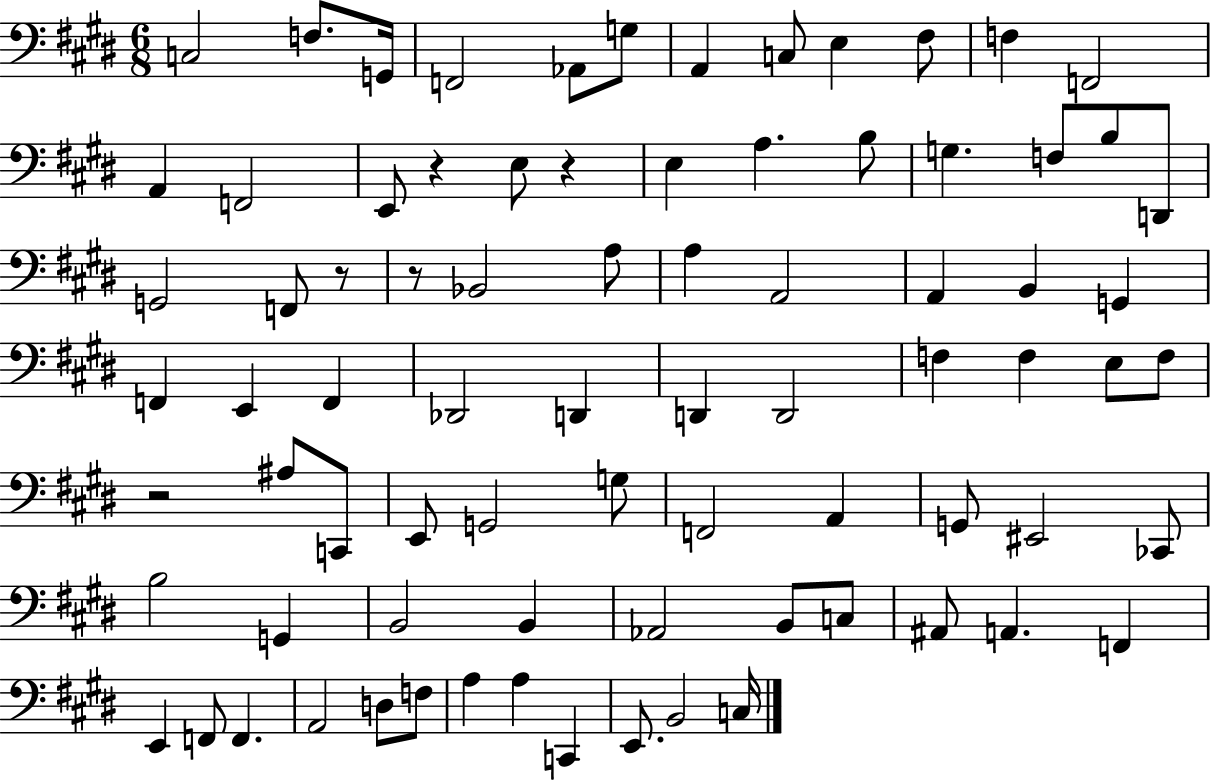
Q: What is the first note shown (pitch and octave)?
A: C3